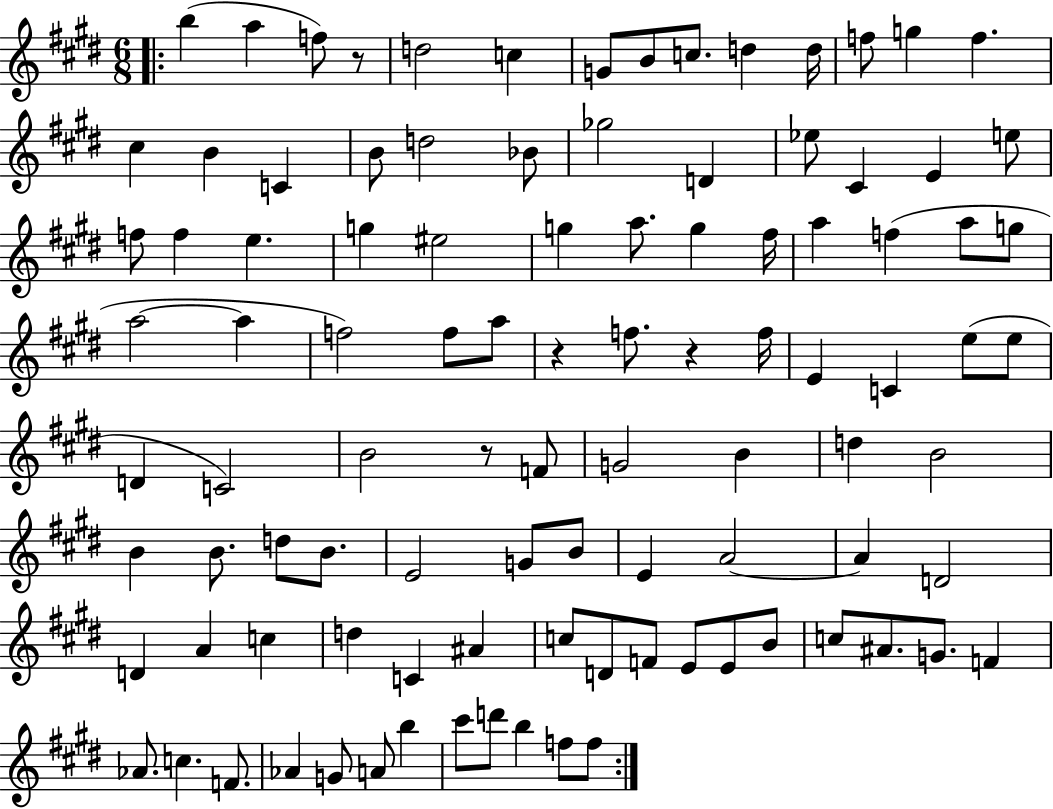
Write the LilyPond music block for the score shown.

{
  \clef treble
  \numericTimeSignature
  \time 6/8
  \key e \major
  \repeat volta 2 { \bar ".|:" b''4( a''4 f''8) r8 | d''2 c''4 | g'8 b'8 c''8. d''4 d''16 | f''8 g''4 f''4. | \break cis''4 b'4 c'4 | b'8 d''2 bes'8 | ges''2 d'4 | ees''8 cis'4 e'4 e''8 | \break f''8 f''4 e''4. | g''4 eis''2 | g''4 a''8. g''4 fis''16 | a''4 f''4( a''8 g''8 | \break a''2~ a''4 | f''2) f''8 a''8 | r4 f''8. r4 f''16 | e'4 c'4 e''8( e''8 | \break d'4 c'2) | b'2 r8 f'8 | g'2 b'4 | d''4 b'2 | \break b'4 b'8. d''8 b'8. | e'2 g'8 b'8 | e'4 a'2~ | a'4 d'2 | \break d'4 a'4 c''4 | d''4 c'4 ais'4 | c''8 d'8 f'8 e'8 e'8 b'8 | c''8 ais'8. g'8. f'4 | \break aes'8. c''4. f'8. | aes'4 g'8 a'8 b''4 | cis'''8 d'''8 b''4 f''8 f''8 | }
}